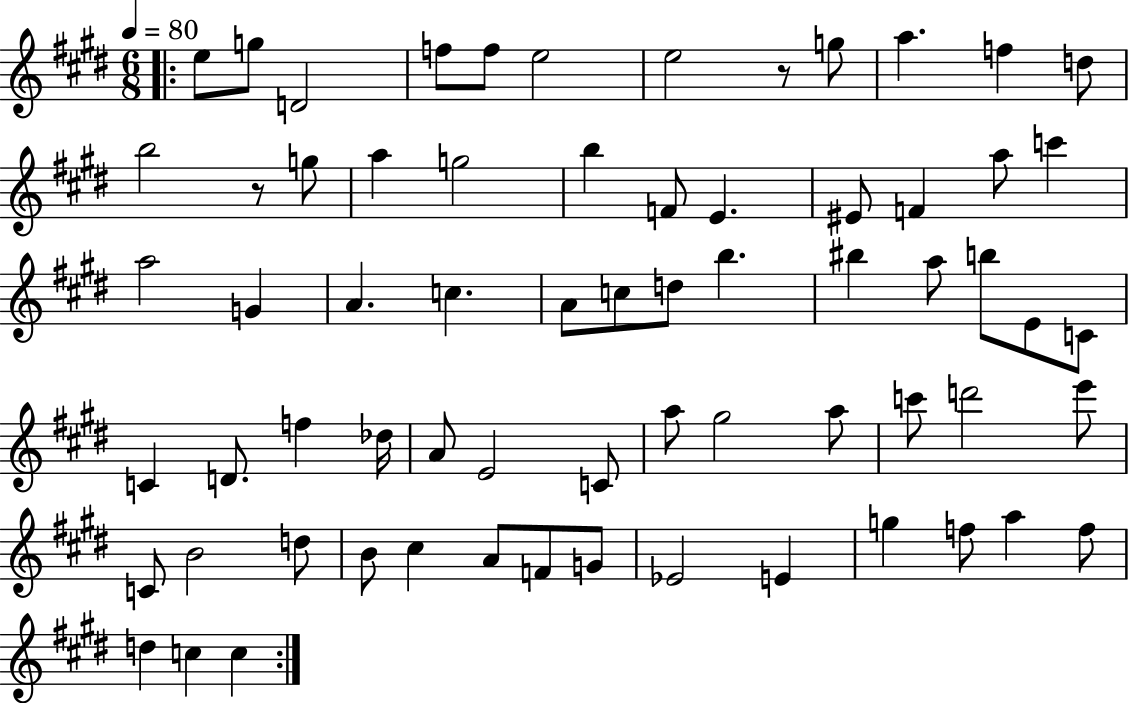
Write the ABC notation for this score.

X:1
T:
M:6/8
L:1/8
Q:1/4=80
K:E
|: e =g =D4 | =f =f e4 | e4 z =g | a3 =f2 =d |
b4 z =g | a2 =g4 | b2 =F E3 | ^E =F2 a =c'2 |
a4 =G2 | A3 =c3 | A =c =d b3 | ^b2 a =b E =C |
=C2 =D3/2 =f2 _d/2 | A E4 =C | a g4 a | =c' =d'4 e' |
=C B4 =d | B c2 A =F =G | _E4 =E2 | =g2 =f a2 =f |
=d2 =c2 =c2 :|